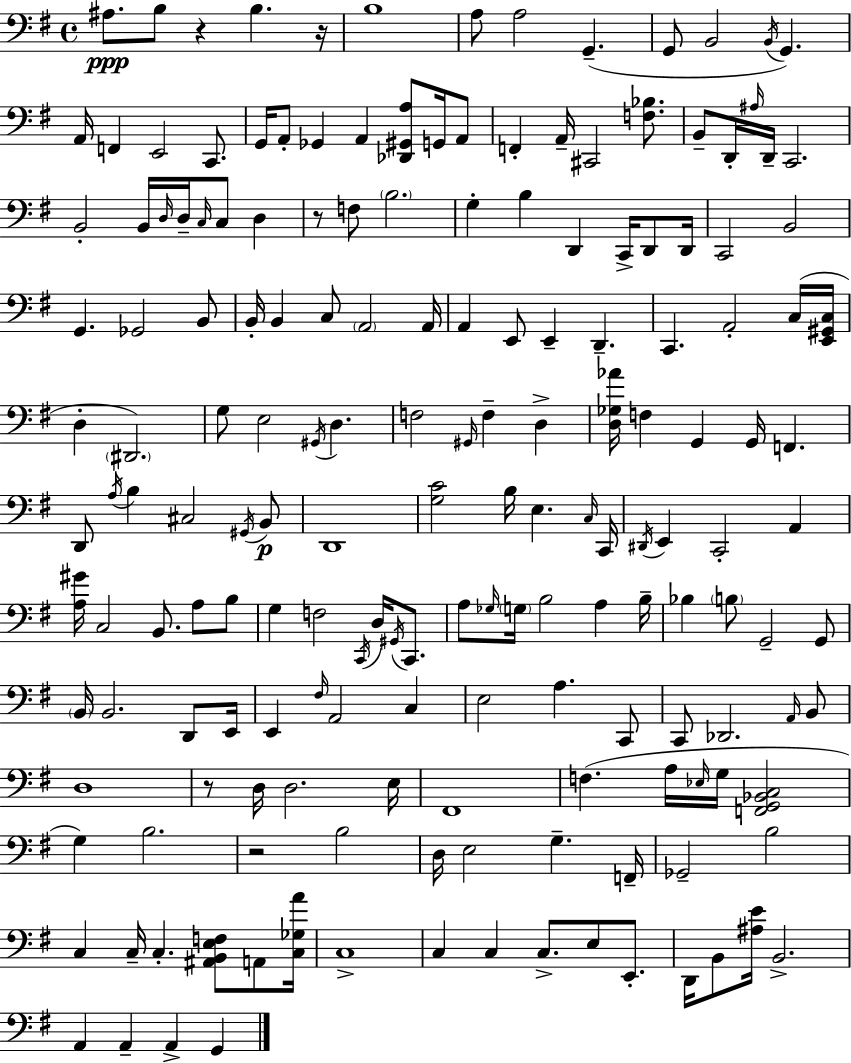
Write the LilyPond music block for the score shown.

{
  \clef bass
  \time 4/4
  \defaultTimeSignature
  \key g \major
  ais8.\ppp b8 r4 b4. r16 | b1 | a8 a2 g,4.--( | g,8 b,2 \acciaccatura { b,16 }) g,4. | \break a,16 f,4 e,2 c,8. | g,16 a,8-. ges,4 a,4 <des, gis, a>8 g,16 a,8 | f,4-. a,16-- cis,2 <f bes>8. | b,8-- d,16-. \grace { ais16 } d,16-- c,2. | \break b,2-. b,16 \grace { d16 } d16-- \grace { c16 } c8 d4 | r8 f8 \parenthesize b2. | g4-. b4 d,4 c,16-> d,8 d,16 | c,2 b,2 | \break g,4. ges,2 b,8 | b,16-. b,4 c8 \parenthesize a,2 a,16 | a,4 e,8 e,4-- d,4.-- | c,4. a,2-. c16( <e, gis, c>16 | \break d4-. \parenthesize dis,2.) | g8 e2 \acciaccatura { gis,16 } d4. | f2 \grace { gis,16 } f4-- d4-> | <d ges aes'>16 f4 g,4 g,16 f,4. | \break d,8 \acciaccatura { a16 } b4 cis2 \acciaccatura { gis,16 } b,8\p | d,1 | <g c'>2 b16 e4. \grace { c16 } c,16 | \acciaccatura { dis,16 } e,4 c,2-. a,4 | \break <a gis'>16 c2 b,8. a8 b8 | g4 f2 \acciaccatura { c,16 } d16 \acciaccatura { gis,16 } c,8. | a8 \grace { ges16 } \parenthesize g16 b2 a4 b16-- | bes4 \parenthesize b8 g,2-- g,8 | \break \parenthesize b,16 b,2. d,8 e,16 | e,4 \grace { fis16 } a,2 c4 | e2 a4. c,8 | c,8 des,2. \grace { a,16 } b,8 | \break d1 | r8 d16 d2. e16 | fis,1 | f4.( a16 \grace { ees16 } g16 <f, g, bes, c>2 | \break g4) b2. | r2 b2 | d16 e2 g4.-- f,16-- | ges,2-- b2 | \break c4 c16-- c4.-. <ais, b, e f>8 a,8 <c ges a'>16 | c1-> | c4 c4 c8.-> e8 e,8.-. | d,16 b,8 <ais e'>16 b,2.-> | \break a,4 a,4-- a,4-> g,4 | \bar "|."
}